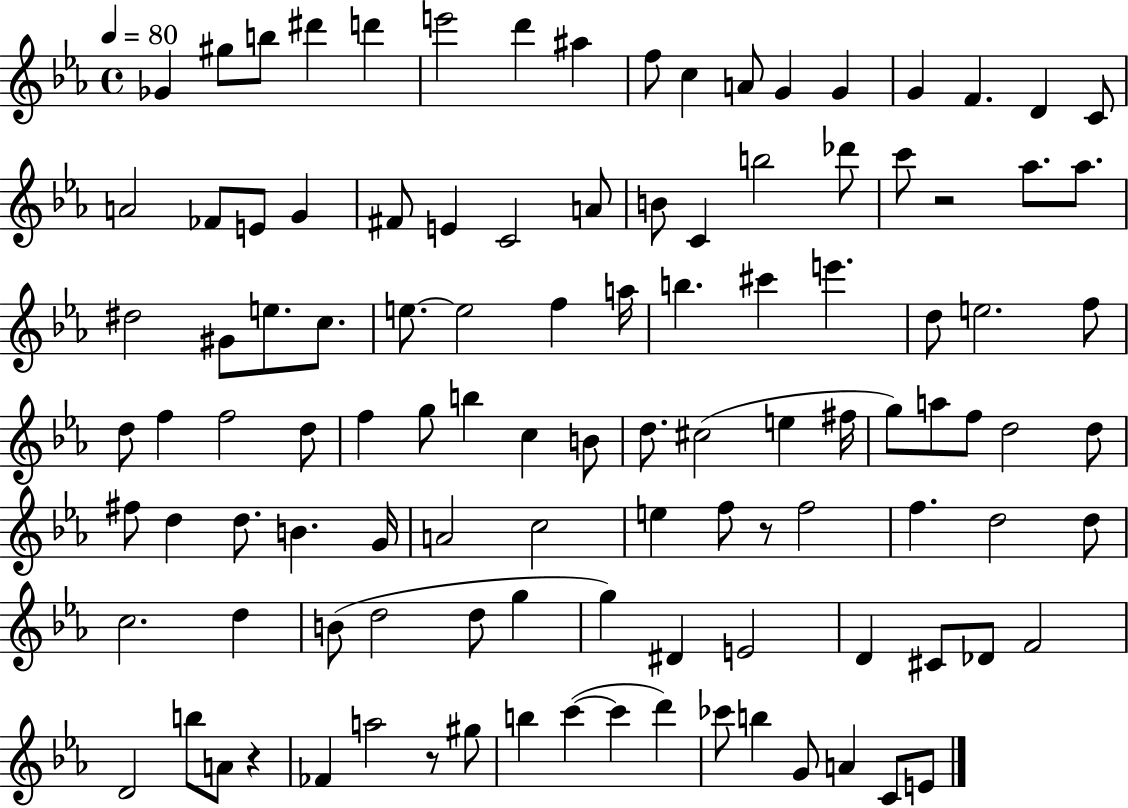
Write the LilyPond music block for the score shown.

{
  \clef treble
  \time 4/4
  \defaultTimeSignature
  \key ees \major
  \tempo 4 = 80
  ges'4 gis''8 b''8 dis'''4 d'''4 | e'''2 d'''4 ais''4 | f''8 c''4 a'8 g'4 g'4 | g'4 f'4. d'4 c'8 | \break a'2 fes'8 e'8 g'4 | fis'8 e'4 c'2 a'8 | b'8 c'4 b''2 des'''8 | c'''8 r2 aes''8. aes''8. | \break dis''2 gis'8 e''8. c''8. | e''8.~ e''2 f''4 a''16 | b''4. cis'''4 e'''4. | d''8 e''2. f''8 | \break d''8 f''4 f''2 d''8 | f''4 g''8 b''4 c''4 b'8 | d''8. cis''2( e''4 fis''16 | g''8) a''8 f''8 d''2 d''8 | \break fis''8 d''4 d''8. b'4. g'16 | a'2 c''2 | e''4 f''8 r8 f''2 | f''4. d''2 d''8 | \break c''2. d''4 | b'8( d''2 d''8 g''4 | g''4) dis'4 e'2 | d'4 cis'8 des'8 f'2 | \break d'2 b''8 a'8 r4 | fes'4 a''2 r8 gis''8 | b''4 c'''4~( c'''4 d'''4) | ces'''8 b''4 g'8 a'4 c'8 e'8 | \break \bar "|."
}